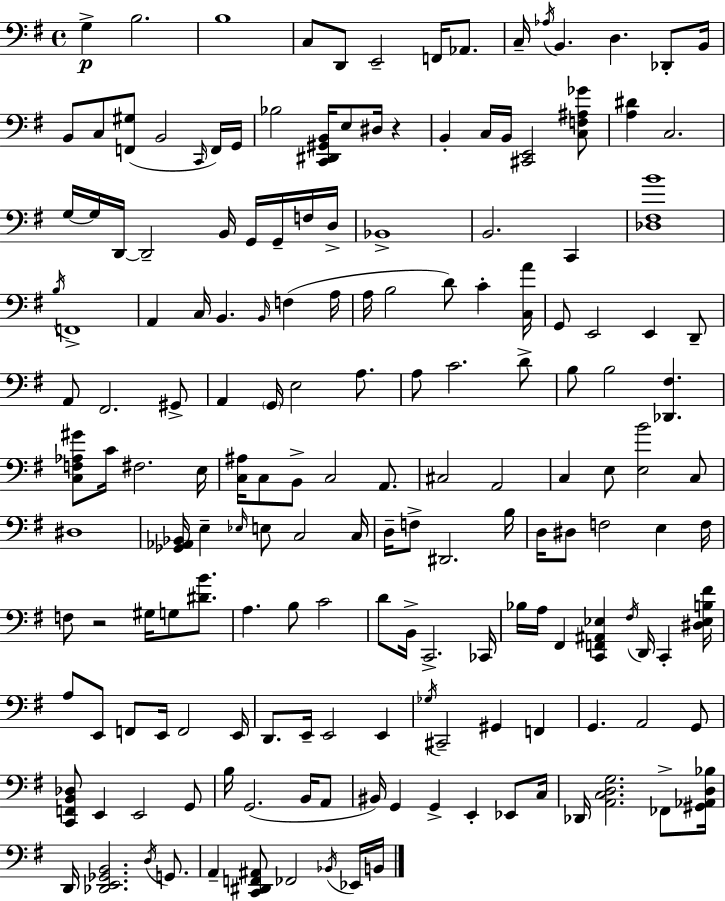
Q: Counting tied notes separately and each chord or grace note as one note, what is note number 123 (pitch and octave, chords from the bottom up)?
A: D2